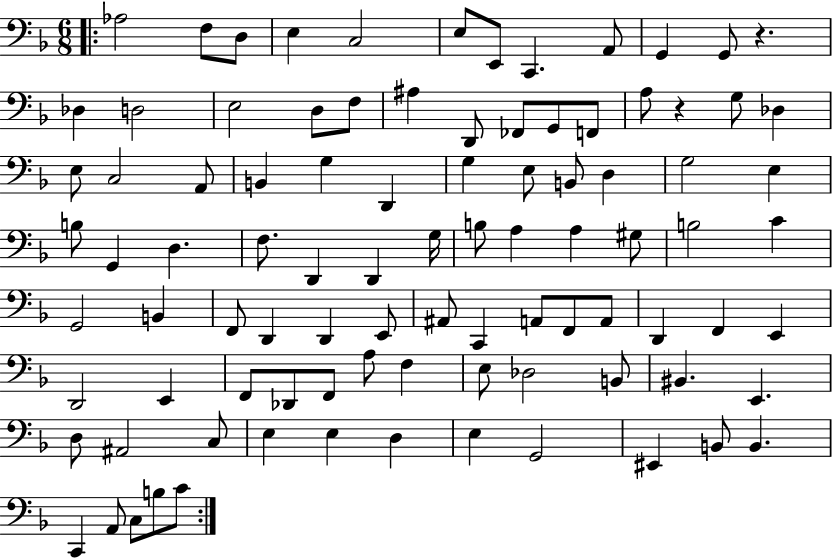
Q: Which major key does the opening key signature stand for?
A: F major